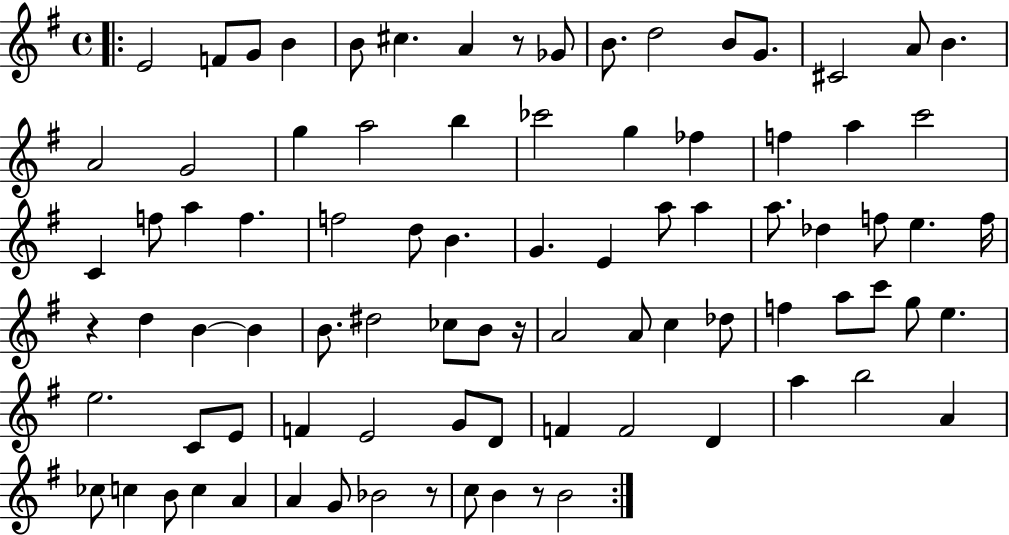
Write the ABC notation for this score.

X:1
T:
M:C
L:1/8
K:G
|: E4 =F G B2 | B ^c3 A2 z _G | B3/2 d4 B G3/2 | ^C4 A B3 |
A4 G4 | g2 a4 b2 | _c'4 g2 _f2 | =f2 a2 c'4 |
C2 =f a2 =f3 | =f4 d B3 | G3 E2 a a2 | a3/2 _d2 =f e3 =f/2 |
z2 d2 B2- B2 | B3/2 ^d4 _c B z/2 | A4 A c2 _d | =f2 a c' g e3 |
e6 C E | =F2 E4 G D | =F2 =F4 D2 | a2 b4 A2 |
_c =c2 B =c2 A2 | A2 G _B4 z | c B2 z B4 :|